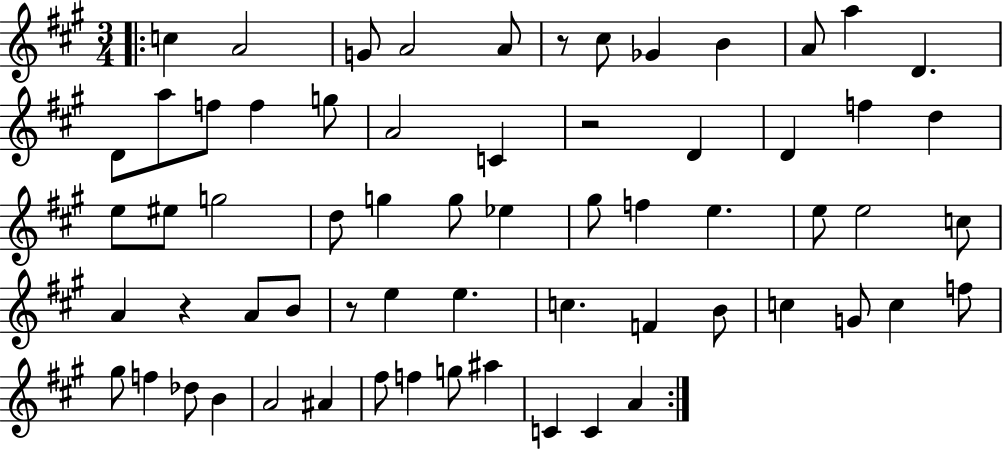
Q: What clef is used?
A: treble